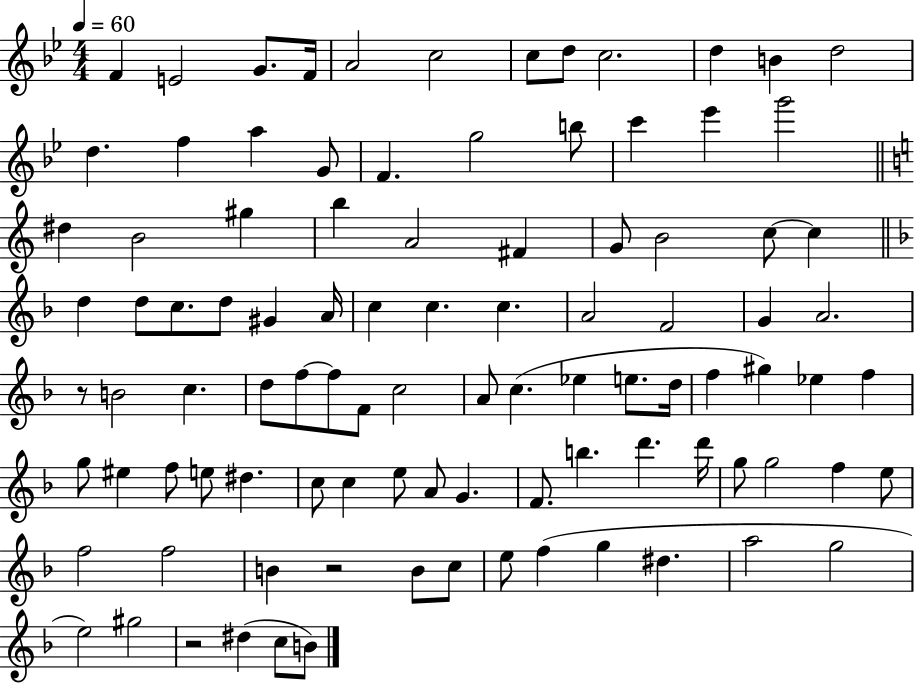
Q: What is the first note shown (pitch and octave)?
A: F4